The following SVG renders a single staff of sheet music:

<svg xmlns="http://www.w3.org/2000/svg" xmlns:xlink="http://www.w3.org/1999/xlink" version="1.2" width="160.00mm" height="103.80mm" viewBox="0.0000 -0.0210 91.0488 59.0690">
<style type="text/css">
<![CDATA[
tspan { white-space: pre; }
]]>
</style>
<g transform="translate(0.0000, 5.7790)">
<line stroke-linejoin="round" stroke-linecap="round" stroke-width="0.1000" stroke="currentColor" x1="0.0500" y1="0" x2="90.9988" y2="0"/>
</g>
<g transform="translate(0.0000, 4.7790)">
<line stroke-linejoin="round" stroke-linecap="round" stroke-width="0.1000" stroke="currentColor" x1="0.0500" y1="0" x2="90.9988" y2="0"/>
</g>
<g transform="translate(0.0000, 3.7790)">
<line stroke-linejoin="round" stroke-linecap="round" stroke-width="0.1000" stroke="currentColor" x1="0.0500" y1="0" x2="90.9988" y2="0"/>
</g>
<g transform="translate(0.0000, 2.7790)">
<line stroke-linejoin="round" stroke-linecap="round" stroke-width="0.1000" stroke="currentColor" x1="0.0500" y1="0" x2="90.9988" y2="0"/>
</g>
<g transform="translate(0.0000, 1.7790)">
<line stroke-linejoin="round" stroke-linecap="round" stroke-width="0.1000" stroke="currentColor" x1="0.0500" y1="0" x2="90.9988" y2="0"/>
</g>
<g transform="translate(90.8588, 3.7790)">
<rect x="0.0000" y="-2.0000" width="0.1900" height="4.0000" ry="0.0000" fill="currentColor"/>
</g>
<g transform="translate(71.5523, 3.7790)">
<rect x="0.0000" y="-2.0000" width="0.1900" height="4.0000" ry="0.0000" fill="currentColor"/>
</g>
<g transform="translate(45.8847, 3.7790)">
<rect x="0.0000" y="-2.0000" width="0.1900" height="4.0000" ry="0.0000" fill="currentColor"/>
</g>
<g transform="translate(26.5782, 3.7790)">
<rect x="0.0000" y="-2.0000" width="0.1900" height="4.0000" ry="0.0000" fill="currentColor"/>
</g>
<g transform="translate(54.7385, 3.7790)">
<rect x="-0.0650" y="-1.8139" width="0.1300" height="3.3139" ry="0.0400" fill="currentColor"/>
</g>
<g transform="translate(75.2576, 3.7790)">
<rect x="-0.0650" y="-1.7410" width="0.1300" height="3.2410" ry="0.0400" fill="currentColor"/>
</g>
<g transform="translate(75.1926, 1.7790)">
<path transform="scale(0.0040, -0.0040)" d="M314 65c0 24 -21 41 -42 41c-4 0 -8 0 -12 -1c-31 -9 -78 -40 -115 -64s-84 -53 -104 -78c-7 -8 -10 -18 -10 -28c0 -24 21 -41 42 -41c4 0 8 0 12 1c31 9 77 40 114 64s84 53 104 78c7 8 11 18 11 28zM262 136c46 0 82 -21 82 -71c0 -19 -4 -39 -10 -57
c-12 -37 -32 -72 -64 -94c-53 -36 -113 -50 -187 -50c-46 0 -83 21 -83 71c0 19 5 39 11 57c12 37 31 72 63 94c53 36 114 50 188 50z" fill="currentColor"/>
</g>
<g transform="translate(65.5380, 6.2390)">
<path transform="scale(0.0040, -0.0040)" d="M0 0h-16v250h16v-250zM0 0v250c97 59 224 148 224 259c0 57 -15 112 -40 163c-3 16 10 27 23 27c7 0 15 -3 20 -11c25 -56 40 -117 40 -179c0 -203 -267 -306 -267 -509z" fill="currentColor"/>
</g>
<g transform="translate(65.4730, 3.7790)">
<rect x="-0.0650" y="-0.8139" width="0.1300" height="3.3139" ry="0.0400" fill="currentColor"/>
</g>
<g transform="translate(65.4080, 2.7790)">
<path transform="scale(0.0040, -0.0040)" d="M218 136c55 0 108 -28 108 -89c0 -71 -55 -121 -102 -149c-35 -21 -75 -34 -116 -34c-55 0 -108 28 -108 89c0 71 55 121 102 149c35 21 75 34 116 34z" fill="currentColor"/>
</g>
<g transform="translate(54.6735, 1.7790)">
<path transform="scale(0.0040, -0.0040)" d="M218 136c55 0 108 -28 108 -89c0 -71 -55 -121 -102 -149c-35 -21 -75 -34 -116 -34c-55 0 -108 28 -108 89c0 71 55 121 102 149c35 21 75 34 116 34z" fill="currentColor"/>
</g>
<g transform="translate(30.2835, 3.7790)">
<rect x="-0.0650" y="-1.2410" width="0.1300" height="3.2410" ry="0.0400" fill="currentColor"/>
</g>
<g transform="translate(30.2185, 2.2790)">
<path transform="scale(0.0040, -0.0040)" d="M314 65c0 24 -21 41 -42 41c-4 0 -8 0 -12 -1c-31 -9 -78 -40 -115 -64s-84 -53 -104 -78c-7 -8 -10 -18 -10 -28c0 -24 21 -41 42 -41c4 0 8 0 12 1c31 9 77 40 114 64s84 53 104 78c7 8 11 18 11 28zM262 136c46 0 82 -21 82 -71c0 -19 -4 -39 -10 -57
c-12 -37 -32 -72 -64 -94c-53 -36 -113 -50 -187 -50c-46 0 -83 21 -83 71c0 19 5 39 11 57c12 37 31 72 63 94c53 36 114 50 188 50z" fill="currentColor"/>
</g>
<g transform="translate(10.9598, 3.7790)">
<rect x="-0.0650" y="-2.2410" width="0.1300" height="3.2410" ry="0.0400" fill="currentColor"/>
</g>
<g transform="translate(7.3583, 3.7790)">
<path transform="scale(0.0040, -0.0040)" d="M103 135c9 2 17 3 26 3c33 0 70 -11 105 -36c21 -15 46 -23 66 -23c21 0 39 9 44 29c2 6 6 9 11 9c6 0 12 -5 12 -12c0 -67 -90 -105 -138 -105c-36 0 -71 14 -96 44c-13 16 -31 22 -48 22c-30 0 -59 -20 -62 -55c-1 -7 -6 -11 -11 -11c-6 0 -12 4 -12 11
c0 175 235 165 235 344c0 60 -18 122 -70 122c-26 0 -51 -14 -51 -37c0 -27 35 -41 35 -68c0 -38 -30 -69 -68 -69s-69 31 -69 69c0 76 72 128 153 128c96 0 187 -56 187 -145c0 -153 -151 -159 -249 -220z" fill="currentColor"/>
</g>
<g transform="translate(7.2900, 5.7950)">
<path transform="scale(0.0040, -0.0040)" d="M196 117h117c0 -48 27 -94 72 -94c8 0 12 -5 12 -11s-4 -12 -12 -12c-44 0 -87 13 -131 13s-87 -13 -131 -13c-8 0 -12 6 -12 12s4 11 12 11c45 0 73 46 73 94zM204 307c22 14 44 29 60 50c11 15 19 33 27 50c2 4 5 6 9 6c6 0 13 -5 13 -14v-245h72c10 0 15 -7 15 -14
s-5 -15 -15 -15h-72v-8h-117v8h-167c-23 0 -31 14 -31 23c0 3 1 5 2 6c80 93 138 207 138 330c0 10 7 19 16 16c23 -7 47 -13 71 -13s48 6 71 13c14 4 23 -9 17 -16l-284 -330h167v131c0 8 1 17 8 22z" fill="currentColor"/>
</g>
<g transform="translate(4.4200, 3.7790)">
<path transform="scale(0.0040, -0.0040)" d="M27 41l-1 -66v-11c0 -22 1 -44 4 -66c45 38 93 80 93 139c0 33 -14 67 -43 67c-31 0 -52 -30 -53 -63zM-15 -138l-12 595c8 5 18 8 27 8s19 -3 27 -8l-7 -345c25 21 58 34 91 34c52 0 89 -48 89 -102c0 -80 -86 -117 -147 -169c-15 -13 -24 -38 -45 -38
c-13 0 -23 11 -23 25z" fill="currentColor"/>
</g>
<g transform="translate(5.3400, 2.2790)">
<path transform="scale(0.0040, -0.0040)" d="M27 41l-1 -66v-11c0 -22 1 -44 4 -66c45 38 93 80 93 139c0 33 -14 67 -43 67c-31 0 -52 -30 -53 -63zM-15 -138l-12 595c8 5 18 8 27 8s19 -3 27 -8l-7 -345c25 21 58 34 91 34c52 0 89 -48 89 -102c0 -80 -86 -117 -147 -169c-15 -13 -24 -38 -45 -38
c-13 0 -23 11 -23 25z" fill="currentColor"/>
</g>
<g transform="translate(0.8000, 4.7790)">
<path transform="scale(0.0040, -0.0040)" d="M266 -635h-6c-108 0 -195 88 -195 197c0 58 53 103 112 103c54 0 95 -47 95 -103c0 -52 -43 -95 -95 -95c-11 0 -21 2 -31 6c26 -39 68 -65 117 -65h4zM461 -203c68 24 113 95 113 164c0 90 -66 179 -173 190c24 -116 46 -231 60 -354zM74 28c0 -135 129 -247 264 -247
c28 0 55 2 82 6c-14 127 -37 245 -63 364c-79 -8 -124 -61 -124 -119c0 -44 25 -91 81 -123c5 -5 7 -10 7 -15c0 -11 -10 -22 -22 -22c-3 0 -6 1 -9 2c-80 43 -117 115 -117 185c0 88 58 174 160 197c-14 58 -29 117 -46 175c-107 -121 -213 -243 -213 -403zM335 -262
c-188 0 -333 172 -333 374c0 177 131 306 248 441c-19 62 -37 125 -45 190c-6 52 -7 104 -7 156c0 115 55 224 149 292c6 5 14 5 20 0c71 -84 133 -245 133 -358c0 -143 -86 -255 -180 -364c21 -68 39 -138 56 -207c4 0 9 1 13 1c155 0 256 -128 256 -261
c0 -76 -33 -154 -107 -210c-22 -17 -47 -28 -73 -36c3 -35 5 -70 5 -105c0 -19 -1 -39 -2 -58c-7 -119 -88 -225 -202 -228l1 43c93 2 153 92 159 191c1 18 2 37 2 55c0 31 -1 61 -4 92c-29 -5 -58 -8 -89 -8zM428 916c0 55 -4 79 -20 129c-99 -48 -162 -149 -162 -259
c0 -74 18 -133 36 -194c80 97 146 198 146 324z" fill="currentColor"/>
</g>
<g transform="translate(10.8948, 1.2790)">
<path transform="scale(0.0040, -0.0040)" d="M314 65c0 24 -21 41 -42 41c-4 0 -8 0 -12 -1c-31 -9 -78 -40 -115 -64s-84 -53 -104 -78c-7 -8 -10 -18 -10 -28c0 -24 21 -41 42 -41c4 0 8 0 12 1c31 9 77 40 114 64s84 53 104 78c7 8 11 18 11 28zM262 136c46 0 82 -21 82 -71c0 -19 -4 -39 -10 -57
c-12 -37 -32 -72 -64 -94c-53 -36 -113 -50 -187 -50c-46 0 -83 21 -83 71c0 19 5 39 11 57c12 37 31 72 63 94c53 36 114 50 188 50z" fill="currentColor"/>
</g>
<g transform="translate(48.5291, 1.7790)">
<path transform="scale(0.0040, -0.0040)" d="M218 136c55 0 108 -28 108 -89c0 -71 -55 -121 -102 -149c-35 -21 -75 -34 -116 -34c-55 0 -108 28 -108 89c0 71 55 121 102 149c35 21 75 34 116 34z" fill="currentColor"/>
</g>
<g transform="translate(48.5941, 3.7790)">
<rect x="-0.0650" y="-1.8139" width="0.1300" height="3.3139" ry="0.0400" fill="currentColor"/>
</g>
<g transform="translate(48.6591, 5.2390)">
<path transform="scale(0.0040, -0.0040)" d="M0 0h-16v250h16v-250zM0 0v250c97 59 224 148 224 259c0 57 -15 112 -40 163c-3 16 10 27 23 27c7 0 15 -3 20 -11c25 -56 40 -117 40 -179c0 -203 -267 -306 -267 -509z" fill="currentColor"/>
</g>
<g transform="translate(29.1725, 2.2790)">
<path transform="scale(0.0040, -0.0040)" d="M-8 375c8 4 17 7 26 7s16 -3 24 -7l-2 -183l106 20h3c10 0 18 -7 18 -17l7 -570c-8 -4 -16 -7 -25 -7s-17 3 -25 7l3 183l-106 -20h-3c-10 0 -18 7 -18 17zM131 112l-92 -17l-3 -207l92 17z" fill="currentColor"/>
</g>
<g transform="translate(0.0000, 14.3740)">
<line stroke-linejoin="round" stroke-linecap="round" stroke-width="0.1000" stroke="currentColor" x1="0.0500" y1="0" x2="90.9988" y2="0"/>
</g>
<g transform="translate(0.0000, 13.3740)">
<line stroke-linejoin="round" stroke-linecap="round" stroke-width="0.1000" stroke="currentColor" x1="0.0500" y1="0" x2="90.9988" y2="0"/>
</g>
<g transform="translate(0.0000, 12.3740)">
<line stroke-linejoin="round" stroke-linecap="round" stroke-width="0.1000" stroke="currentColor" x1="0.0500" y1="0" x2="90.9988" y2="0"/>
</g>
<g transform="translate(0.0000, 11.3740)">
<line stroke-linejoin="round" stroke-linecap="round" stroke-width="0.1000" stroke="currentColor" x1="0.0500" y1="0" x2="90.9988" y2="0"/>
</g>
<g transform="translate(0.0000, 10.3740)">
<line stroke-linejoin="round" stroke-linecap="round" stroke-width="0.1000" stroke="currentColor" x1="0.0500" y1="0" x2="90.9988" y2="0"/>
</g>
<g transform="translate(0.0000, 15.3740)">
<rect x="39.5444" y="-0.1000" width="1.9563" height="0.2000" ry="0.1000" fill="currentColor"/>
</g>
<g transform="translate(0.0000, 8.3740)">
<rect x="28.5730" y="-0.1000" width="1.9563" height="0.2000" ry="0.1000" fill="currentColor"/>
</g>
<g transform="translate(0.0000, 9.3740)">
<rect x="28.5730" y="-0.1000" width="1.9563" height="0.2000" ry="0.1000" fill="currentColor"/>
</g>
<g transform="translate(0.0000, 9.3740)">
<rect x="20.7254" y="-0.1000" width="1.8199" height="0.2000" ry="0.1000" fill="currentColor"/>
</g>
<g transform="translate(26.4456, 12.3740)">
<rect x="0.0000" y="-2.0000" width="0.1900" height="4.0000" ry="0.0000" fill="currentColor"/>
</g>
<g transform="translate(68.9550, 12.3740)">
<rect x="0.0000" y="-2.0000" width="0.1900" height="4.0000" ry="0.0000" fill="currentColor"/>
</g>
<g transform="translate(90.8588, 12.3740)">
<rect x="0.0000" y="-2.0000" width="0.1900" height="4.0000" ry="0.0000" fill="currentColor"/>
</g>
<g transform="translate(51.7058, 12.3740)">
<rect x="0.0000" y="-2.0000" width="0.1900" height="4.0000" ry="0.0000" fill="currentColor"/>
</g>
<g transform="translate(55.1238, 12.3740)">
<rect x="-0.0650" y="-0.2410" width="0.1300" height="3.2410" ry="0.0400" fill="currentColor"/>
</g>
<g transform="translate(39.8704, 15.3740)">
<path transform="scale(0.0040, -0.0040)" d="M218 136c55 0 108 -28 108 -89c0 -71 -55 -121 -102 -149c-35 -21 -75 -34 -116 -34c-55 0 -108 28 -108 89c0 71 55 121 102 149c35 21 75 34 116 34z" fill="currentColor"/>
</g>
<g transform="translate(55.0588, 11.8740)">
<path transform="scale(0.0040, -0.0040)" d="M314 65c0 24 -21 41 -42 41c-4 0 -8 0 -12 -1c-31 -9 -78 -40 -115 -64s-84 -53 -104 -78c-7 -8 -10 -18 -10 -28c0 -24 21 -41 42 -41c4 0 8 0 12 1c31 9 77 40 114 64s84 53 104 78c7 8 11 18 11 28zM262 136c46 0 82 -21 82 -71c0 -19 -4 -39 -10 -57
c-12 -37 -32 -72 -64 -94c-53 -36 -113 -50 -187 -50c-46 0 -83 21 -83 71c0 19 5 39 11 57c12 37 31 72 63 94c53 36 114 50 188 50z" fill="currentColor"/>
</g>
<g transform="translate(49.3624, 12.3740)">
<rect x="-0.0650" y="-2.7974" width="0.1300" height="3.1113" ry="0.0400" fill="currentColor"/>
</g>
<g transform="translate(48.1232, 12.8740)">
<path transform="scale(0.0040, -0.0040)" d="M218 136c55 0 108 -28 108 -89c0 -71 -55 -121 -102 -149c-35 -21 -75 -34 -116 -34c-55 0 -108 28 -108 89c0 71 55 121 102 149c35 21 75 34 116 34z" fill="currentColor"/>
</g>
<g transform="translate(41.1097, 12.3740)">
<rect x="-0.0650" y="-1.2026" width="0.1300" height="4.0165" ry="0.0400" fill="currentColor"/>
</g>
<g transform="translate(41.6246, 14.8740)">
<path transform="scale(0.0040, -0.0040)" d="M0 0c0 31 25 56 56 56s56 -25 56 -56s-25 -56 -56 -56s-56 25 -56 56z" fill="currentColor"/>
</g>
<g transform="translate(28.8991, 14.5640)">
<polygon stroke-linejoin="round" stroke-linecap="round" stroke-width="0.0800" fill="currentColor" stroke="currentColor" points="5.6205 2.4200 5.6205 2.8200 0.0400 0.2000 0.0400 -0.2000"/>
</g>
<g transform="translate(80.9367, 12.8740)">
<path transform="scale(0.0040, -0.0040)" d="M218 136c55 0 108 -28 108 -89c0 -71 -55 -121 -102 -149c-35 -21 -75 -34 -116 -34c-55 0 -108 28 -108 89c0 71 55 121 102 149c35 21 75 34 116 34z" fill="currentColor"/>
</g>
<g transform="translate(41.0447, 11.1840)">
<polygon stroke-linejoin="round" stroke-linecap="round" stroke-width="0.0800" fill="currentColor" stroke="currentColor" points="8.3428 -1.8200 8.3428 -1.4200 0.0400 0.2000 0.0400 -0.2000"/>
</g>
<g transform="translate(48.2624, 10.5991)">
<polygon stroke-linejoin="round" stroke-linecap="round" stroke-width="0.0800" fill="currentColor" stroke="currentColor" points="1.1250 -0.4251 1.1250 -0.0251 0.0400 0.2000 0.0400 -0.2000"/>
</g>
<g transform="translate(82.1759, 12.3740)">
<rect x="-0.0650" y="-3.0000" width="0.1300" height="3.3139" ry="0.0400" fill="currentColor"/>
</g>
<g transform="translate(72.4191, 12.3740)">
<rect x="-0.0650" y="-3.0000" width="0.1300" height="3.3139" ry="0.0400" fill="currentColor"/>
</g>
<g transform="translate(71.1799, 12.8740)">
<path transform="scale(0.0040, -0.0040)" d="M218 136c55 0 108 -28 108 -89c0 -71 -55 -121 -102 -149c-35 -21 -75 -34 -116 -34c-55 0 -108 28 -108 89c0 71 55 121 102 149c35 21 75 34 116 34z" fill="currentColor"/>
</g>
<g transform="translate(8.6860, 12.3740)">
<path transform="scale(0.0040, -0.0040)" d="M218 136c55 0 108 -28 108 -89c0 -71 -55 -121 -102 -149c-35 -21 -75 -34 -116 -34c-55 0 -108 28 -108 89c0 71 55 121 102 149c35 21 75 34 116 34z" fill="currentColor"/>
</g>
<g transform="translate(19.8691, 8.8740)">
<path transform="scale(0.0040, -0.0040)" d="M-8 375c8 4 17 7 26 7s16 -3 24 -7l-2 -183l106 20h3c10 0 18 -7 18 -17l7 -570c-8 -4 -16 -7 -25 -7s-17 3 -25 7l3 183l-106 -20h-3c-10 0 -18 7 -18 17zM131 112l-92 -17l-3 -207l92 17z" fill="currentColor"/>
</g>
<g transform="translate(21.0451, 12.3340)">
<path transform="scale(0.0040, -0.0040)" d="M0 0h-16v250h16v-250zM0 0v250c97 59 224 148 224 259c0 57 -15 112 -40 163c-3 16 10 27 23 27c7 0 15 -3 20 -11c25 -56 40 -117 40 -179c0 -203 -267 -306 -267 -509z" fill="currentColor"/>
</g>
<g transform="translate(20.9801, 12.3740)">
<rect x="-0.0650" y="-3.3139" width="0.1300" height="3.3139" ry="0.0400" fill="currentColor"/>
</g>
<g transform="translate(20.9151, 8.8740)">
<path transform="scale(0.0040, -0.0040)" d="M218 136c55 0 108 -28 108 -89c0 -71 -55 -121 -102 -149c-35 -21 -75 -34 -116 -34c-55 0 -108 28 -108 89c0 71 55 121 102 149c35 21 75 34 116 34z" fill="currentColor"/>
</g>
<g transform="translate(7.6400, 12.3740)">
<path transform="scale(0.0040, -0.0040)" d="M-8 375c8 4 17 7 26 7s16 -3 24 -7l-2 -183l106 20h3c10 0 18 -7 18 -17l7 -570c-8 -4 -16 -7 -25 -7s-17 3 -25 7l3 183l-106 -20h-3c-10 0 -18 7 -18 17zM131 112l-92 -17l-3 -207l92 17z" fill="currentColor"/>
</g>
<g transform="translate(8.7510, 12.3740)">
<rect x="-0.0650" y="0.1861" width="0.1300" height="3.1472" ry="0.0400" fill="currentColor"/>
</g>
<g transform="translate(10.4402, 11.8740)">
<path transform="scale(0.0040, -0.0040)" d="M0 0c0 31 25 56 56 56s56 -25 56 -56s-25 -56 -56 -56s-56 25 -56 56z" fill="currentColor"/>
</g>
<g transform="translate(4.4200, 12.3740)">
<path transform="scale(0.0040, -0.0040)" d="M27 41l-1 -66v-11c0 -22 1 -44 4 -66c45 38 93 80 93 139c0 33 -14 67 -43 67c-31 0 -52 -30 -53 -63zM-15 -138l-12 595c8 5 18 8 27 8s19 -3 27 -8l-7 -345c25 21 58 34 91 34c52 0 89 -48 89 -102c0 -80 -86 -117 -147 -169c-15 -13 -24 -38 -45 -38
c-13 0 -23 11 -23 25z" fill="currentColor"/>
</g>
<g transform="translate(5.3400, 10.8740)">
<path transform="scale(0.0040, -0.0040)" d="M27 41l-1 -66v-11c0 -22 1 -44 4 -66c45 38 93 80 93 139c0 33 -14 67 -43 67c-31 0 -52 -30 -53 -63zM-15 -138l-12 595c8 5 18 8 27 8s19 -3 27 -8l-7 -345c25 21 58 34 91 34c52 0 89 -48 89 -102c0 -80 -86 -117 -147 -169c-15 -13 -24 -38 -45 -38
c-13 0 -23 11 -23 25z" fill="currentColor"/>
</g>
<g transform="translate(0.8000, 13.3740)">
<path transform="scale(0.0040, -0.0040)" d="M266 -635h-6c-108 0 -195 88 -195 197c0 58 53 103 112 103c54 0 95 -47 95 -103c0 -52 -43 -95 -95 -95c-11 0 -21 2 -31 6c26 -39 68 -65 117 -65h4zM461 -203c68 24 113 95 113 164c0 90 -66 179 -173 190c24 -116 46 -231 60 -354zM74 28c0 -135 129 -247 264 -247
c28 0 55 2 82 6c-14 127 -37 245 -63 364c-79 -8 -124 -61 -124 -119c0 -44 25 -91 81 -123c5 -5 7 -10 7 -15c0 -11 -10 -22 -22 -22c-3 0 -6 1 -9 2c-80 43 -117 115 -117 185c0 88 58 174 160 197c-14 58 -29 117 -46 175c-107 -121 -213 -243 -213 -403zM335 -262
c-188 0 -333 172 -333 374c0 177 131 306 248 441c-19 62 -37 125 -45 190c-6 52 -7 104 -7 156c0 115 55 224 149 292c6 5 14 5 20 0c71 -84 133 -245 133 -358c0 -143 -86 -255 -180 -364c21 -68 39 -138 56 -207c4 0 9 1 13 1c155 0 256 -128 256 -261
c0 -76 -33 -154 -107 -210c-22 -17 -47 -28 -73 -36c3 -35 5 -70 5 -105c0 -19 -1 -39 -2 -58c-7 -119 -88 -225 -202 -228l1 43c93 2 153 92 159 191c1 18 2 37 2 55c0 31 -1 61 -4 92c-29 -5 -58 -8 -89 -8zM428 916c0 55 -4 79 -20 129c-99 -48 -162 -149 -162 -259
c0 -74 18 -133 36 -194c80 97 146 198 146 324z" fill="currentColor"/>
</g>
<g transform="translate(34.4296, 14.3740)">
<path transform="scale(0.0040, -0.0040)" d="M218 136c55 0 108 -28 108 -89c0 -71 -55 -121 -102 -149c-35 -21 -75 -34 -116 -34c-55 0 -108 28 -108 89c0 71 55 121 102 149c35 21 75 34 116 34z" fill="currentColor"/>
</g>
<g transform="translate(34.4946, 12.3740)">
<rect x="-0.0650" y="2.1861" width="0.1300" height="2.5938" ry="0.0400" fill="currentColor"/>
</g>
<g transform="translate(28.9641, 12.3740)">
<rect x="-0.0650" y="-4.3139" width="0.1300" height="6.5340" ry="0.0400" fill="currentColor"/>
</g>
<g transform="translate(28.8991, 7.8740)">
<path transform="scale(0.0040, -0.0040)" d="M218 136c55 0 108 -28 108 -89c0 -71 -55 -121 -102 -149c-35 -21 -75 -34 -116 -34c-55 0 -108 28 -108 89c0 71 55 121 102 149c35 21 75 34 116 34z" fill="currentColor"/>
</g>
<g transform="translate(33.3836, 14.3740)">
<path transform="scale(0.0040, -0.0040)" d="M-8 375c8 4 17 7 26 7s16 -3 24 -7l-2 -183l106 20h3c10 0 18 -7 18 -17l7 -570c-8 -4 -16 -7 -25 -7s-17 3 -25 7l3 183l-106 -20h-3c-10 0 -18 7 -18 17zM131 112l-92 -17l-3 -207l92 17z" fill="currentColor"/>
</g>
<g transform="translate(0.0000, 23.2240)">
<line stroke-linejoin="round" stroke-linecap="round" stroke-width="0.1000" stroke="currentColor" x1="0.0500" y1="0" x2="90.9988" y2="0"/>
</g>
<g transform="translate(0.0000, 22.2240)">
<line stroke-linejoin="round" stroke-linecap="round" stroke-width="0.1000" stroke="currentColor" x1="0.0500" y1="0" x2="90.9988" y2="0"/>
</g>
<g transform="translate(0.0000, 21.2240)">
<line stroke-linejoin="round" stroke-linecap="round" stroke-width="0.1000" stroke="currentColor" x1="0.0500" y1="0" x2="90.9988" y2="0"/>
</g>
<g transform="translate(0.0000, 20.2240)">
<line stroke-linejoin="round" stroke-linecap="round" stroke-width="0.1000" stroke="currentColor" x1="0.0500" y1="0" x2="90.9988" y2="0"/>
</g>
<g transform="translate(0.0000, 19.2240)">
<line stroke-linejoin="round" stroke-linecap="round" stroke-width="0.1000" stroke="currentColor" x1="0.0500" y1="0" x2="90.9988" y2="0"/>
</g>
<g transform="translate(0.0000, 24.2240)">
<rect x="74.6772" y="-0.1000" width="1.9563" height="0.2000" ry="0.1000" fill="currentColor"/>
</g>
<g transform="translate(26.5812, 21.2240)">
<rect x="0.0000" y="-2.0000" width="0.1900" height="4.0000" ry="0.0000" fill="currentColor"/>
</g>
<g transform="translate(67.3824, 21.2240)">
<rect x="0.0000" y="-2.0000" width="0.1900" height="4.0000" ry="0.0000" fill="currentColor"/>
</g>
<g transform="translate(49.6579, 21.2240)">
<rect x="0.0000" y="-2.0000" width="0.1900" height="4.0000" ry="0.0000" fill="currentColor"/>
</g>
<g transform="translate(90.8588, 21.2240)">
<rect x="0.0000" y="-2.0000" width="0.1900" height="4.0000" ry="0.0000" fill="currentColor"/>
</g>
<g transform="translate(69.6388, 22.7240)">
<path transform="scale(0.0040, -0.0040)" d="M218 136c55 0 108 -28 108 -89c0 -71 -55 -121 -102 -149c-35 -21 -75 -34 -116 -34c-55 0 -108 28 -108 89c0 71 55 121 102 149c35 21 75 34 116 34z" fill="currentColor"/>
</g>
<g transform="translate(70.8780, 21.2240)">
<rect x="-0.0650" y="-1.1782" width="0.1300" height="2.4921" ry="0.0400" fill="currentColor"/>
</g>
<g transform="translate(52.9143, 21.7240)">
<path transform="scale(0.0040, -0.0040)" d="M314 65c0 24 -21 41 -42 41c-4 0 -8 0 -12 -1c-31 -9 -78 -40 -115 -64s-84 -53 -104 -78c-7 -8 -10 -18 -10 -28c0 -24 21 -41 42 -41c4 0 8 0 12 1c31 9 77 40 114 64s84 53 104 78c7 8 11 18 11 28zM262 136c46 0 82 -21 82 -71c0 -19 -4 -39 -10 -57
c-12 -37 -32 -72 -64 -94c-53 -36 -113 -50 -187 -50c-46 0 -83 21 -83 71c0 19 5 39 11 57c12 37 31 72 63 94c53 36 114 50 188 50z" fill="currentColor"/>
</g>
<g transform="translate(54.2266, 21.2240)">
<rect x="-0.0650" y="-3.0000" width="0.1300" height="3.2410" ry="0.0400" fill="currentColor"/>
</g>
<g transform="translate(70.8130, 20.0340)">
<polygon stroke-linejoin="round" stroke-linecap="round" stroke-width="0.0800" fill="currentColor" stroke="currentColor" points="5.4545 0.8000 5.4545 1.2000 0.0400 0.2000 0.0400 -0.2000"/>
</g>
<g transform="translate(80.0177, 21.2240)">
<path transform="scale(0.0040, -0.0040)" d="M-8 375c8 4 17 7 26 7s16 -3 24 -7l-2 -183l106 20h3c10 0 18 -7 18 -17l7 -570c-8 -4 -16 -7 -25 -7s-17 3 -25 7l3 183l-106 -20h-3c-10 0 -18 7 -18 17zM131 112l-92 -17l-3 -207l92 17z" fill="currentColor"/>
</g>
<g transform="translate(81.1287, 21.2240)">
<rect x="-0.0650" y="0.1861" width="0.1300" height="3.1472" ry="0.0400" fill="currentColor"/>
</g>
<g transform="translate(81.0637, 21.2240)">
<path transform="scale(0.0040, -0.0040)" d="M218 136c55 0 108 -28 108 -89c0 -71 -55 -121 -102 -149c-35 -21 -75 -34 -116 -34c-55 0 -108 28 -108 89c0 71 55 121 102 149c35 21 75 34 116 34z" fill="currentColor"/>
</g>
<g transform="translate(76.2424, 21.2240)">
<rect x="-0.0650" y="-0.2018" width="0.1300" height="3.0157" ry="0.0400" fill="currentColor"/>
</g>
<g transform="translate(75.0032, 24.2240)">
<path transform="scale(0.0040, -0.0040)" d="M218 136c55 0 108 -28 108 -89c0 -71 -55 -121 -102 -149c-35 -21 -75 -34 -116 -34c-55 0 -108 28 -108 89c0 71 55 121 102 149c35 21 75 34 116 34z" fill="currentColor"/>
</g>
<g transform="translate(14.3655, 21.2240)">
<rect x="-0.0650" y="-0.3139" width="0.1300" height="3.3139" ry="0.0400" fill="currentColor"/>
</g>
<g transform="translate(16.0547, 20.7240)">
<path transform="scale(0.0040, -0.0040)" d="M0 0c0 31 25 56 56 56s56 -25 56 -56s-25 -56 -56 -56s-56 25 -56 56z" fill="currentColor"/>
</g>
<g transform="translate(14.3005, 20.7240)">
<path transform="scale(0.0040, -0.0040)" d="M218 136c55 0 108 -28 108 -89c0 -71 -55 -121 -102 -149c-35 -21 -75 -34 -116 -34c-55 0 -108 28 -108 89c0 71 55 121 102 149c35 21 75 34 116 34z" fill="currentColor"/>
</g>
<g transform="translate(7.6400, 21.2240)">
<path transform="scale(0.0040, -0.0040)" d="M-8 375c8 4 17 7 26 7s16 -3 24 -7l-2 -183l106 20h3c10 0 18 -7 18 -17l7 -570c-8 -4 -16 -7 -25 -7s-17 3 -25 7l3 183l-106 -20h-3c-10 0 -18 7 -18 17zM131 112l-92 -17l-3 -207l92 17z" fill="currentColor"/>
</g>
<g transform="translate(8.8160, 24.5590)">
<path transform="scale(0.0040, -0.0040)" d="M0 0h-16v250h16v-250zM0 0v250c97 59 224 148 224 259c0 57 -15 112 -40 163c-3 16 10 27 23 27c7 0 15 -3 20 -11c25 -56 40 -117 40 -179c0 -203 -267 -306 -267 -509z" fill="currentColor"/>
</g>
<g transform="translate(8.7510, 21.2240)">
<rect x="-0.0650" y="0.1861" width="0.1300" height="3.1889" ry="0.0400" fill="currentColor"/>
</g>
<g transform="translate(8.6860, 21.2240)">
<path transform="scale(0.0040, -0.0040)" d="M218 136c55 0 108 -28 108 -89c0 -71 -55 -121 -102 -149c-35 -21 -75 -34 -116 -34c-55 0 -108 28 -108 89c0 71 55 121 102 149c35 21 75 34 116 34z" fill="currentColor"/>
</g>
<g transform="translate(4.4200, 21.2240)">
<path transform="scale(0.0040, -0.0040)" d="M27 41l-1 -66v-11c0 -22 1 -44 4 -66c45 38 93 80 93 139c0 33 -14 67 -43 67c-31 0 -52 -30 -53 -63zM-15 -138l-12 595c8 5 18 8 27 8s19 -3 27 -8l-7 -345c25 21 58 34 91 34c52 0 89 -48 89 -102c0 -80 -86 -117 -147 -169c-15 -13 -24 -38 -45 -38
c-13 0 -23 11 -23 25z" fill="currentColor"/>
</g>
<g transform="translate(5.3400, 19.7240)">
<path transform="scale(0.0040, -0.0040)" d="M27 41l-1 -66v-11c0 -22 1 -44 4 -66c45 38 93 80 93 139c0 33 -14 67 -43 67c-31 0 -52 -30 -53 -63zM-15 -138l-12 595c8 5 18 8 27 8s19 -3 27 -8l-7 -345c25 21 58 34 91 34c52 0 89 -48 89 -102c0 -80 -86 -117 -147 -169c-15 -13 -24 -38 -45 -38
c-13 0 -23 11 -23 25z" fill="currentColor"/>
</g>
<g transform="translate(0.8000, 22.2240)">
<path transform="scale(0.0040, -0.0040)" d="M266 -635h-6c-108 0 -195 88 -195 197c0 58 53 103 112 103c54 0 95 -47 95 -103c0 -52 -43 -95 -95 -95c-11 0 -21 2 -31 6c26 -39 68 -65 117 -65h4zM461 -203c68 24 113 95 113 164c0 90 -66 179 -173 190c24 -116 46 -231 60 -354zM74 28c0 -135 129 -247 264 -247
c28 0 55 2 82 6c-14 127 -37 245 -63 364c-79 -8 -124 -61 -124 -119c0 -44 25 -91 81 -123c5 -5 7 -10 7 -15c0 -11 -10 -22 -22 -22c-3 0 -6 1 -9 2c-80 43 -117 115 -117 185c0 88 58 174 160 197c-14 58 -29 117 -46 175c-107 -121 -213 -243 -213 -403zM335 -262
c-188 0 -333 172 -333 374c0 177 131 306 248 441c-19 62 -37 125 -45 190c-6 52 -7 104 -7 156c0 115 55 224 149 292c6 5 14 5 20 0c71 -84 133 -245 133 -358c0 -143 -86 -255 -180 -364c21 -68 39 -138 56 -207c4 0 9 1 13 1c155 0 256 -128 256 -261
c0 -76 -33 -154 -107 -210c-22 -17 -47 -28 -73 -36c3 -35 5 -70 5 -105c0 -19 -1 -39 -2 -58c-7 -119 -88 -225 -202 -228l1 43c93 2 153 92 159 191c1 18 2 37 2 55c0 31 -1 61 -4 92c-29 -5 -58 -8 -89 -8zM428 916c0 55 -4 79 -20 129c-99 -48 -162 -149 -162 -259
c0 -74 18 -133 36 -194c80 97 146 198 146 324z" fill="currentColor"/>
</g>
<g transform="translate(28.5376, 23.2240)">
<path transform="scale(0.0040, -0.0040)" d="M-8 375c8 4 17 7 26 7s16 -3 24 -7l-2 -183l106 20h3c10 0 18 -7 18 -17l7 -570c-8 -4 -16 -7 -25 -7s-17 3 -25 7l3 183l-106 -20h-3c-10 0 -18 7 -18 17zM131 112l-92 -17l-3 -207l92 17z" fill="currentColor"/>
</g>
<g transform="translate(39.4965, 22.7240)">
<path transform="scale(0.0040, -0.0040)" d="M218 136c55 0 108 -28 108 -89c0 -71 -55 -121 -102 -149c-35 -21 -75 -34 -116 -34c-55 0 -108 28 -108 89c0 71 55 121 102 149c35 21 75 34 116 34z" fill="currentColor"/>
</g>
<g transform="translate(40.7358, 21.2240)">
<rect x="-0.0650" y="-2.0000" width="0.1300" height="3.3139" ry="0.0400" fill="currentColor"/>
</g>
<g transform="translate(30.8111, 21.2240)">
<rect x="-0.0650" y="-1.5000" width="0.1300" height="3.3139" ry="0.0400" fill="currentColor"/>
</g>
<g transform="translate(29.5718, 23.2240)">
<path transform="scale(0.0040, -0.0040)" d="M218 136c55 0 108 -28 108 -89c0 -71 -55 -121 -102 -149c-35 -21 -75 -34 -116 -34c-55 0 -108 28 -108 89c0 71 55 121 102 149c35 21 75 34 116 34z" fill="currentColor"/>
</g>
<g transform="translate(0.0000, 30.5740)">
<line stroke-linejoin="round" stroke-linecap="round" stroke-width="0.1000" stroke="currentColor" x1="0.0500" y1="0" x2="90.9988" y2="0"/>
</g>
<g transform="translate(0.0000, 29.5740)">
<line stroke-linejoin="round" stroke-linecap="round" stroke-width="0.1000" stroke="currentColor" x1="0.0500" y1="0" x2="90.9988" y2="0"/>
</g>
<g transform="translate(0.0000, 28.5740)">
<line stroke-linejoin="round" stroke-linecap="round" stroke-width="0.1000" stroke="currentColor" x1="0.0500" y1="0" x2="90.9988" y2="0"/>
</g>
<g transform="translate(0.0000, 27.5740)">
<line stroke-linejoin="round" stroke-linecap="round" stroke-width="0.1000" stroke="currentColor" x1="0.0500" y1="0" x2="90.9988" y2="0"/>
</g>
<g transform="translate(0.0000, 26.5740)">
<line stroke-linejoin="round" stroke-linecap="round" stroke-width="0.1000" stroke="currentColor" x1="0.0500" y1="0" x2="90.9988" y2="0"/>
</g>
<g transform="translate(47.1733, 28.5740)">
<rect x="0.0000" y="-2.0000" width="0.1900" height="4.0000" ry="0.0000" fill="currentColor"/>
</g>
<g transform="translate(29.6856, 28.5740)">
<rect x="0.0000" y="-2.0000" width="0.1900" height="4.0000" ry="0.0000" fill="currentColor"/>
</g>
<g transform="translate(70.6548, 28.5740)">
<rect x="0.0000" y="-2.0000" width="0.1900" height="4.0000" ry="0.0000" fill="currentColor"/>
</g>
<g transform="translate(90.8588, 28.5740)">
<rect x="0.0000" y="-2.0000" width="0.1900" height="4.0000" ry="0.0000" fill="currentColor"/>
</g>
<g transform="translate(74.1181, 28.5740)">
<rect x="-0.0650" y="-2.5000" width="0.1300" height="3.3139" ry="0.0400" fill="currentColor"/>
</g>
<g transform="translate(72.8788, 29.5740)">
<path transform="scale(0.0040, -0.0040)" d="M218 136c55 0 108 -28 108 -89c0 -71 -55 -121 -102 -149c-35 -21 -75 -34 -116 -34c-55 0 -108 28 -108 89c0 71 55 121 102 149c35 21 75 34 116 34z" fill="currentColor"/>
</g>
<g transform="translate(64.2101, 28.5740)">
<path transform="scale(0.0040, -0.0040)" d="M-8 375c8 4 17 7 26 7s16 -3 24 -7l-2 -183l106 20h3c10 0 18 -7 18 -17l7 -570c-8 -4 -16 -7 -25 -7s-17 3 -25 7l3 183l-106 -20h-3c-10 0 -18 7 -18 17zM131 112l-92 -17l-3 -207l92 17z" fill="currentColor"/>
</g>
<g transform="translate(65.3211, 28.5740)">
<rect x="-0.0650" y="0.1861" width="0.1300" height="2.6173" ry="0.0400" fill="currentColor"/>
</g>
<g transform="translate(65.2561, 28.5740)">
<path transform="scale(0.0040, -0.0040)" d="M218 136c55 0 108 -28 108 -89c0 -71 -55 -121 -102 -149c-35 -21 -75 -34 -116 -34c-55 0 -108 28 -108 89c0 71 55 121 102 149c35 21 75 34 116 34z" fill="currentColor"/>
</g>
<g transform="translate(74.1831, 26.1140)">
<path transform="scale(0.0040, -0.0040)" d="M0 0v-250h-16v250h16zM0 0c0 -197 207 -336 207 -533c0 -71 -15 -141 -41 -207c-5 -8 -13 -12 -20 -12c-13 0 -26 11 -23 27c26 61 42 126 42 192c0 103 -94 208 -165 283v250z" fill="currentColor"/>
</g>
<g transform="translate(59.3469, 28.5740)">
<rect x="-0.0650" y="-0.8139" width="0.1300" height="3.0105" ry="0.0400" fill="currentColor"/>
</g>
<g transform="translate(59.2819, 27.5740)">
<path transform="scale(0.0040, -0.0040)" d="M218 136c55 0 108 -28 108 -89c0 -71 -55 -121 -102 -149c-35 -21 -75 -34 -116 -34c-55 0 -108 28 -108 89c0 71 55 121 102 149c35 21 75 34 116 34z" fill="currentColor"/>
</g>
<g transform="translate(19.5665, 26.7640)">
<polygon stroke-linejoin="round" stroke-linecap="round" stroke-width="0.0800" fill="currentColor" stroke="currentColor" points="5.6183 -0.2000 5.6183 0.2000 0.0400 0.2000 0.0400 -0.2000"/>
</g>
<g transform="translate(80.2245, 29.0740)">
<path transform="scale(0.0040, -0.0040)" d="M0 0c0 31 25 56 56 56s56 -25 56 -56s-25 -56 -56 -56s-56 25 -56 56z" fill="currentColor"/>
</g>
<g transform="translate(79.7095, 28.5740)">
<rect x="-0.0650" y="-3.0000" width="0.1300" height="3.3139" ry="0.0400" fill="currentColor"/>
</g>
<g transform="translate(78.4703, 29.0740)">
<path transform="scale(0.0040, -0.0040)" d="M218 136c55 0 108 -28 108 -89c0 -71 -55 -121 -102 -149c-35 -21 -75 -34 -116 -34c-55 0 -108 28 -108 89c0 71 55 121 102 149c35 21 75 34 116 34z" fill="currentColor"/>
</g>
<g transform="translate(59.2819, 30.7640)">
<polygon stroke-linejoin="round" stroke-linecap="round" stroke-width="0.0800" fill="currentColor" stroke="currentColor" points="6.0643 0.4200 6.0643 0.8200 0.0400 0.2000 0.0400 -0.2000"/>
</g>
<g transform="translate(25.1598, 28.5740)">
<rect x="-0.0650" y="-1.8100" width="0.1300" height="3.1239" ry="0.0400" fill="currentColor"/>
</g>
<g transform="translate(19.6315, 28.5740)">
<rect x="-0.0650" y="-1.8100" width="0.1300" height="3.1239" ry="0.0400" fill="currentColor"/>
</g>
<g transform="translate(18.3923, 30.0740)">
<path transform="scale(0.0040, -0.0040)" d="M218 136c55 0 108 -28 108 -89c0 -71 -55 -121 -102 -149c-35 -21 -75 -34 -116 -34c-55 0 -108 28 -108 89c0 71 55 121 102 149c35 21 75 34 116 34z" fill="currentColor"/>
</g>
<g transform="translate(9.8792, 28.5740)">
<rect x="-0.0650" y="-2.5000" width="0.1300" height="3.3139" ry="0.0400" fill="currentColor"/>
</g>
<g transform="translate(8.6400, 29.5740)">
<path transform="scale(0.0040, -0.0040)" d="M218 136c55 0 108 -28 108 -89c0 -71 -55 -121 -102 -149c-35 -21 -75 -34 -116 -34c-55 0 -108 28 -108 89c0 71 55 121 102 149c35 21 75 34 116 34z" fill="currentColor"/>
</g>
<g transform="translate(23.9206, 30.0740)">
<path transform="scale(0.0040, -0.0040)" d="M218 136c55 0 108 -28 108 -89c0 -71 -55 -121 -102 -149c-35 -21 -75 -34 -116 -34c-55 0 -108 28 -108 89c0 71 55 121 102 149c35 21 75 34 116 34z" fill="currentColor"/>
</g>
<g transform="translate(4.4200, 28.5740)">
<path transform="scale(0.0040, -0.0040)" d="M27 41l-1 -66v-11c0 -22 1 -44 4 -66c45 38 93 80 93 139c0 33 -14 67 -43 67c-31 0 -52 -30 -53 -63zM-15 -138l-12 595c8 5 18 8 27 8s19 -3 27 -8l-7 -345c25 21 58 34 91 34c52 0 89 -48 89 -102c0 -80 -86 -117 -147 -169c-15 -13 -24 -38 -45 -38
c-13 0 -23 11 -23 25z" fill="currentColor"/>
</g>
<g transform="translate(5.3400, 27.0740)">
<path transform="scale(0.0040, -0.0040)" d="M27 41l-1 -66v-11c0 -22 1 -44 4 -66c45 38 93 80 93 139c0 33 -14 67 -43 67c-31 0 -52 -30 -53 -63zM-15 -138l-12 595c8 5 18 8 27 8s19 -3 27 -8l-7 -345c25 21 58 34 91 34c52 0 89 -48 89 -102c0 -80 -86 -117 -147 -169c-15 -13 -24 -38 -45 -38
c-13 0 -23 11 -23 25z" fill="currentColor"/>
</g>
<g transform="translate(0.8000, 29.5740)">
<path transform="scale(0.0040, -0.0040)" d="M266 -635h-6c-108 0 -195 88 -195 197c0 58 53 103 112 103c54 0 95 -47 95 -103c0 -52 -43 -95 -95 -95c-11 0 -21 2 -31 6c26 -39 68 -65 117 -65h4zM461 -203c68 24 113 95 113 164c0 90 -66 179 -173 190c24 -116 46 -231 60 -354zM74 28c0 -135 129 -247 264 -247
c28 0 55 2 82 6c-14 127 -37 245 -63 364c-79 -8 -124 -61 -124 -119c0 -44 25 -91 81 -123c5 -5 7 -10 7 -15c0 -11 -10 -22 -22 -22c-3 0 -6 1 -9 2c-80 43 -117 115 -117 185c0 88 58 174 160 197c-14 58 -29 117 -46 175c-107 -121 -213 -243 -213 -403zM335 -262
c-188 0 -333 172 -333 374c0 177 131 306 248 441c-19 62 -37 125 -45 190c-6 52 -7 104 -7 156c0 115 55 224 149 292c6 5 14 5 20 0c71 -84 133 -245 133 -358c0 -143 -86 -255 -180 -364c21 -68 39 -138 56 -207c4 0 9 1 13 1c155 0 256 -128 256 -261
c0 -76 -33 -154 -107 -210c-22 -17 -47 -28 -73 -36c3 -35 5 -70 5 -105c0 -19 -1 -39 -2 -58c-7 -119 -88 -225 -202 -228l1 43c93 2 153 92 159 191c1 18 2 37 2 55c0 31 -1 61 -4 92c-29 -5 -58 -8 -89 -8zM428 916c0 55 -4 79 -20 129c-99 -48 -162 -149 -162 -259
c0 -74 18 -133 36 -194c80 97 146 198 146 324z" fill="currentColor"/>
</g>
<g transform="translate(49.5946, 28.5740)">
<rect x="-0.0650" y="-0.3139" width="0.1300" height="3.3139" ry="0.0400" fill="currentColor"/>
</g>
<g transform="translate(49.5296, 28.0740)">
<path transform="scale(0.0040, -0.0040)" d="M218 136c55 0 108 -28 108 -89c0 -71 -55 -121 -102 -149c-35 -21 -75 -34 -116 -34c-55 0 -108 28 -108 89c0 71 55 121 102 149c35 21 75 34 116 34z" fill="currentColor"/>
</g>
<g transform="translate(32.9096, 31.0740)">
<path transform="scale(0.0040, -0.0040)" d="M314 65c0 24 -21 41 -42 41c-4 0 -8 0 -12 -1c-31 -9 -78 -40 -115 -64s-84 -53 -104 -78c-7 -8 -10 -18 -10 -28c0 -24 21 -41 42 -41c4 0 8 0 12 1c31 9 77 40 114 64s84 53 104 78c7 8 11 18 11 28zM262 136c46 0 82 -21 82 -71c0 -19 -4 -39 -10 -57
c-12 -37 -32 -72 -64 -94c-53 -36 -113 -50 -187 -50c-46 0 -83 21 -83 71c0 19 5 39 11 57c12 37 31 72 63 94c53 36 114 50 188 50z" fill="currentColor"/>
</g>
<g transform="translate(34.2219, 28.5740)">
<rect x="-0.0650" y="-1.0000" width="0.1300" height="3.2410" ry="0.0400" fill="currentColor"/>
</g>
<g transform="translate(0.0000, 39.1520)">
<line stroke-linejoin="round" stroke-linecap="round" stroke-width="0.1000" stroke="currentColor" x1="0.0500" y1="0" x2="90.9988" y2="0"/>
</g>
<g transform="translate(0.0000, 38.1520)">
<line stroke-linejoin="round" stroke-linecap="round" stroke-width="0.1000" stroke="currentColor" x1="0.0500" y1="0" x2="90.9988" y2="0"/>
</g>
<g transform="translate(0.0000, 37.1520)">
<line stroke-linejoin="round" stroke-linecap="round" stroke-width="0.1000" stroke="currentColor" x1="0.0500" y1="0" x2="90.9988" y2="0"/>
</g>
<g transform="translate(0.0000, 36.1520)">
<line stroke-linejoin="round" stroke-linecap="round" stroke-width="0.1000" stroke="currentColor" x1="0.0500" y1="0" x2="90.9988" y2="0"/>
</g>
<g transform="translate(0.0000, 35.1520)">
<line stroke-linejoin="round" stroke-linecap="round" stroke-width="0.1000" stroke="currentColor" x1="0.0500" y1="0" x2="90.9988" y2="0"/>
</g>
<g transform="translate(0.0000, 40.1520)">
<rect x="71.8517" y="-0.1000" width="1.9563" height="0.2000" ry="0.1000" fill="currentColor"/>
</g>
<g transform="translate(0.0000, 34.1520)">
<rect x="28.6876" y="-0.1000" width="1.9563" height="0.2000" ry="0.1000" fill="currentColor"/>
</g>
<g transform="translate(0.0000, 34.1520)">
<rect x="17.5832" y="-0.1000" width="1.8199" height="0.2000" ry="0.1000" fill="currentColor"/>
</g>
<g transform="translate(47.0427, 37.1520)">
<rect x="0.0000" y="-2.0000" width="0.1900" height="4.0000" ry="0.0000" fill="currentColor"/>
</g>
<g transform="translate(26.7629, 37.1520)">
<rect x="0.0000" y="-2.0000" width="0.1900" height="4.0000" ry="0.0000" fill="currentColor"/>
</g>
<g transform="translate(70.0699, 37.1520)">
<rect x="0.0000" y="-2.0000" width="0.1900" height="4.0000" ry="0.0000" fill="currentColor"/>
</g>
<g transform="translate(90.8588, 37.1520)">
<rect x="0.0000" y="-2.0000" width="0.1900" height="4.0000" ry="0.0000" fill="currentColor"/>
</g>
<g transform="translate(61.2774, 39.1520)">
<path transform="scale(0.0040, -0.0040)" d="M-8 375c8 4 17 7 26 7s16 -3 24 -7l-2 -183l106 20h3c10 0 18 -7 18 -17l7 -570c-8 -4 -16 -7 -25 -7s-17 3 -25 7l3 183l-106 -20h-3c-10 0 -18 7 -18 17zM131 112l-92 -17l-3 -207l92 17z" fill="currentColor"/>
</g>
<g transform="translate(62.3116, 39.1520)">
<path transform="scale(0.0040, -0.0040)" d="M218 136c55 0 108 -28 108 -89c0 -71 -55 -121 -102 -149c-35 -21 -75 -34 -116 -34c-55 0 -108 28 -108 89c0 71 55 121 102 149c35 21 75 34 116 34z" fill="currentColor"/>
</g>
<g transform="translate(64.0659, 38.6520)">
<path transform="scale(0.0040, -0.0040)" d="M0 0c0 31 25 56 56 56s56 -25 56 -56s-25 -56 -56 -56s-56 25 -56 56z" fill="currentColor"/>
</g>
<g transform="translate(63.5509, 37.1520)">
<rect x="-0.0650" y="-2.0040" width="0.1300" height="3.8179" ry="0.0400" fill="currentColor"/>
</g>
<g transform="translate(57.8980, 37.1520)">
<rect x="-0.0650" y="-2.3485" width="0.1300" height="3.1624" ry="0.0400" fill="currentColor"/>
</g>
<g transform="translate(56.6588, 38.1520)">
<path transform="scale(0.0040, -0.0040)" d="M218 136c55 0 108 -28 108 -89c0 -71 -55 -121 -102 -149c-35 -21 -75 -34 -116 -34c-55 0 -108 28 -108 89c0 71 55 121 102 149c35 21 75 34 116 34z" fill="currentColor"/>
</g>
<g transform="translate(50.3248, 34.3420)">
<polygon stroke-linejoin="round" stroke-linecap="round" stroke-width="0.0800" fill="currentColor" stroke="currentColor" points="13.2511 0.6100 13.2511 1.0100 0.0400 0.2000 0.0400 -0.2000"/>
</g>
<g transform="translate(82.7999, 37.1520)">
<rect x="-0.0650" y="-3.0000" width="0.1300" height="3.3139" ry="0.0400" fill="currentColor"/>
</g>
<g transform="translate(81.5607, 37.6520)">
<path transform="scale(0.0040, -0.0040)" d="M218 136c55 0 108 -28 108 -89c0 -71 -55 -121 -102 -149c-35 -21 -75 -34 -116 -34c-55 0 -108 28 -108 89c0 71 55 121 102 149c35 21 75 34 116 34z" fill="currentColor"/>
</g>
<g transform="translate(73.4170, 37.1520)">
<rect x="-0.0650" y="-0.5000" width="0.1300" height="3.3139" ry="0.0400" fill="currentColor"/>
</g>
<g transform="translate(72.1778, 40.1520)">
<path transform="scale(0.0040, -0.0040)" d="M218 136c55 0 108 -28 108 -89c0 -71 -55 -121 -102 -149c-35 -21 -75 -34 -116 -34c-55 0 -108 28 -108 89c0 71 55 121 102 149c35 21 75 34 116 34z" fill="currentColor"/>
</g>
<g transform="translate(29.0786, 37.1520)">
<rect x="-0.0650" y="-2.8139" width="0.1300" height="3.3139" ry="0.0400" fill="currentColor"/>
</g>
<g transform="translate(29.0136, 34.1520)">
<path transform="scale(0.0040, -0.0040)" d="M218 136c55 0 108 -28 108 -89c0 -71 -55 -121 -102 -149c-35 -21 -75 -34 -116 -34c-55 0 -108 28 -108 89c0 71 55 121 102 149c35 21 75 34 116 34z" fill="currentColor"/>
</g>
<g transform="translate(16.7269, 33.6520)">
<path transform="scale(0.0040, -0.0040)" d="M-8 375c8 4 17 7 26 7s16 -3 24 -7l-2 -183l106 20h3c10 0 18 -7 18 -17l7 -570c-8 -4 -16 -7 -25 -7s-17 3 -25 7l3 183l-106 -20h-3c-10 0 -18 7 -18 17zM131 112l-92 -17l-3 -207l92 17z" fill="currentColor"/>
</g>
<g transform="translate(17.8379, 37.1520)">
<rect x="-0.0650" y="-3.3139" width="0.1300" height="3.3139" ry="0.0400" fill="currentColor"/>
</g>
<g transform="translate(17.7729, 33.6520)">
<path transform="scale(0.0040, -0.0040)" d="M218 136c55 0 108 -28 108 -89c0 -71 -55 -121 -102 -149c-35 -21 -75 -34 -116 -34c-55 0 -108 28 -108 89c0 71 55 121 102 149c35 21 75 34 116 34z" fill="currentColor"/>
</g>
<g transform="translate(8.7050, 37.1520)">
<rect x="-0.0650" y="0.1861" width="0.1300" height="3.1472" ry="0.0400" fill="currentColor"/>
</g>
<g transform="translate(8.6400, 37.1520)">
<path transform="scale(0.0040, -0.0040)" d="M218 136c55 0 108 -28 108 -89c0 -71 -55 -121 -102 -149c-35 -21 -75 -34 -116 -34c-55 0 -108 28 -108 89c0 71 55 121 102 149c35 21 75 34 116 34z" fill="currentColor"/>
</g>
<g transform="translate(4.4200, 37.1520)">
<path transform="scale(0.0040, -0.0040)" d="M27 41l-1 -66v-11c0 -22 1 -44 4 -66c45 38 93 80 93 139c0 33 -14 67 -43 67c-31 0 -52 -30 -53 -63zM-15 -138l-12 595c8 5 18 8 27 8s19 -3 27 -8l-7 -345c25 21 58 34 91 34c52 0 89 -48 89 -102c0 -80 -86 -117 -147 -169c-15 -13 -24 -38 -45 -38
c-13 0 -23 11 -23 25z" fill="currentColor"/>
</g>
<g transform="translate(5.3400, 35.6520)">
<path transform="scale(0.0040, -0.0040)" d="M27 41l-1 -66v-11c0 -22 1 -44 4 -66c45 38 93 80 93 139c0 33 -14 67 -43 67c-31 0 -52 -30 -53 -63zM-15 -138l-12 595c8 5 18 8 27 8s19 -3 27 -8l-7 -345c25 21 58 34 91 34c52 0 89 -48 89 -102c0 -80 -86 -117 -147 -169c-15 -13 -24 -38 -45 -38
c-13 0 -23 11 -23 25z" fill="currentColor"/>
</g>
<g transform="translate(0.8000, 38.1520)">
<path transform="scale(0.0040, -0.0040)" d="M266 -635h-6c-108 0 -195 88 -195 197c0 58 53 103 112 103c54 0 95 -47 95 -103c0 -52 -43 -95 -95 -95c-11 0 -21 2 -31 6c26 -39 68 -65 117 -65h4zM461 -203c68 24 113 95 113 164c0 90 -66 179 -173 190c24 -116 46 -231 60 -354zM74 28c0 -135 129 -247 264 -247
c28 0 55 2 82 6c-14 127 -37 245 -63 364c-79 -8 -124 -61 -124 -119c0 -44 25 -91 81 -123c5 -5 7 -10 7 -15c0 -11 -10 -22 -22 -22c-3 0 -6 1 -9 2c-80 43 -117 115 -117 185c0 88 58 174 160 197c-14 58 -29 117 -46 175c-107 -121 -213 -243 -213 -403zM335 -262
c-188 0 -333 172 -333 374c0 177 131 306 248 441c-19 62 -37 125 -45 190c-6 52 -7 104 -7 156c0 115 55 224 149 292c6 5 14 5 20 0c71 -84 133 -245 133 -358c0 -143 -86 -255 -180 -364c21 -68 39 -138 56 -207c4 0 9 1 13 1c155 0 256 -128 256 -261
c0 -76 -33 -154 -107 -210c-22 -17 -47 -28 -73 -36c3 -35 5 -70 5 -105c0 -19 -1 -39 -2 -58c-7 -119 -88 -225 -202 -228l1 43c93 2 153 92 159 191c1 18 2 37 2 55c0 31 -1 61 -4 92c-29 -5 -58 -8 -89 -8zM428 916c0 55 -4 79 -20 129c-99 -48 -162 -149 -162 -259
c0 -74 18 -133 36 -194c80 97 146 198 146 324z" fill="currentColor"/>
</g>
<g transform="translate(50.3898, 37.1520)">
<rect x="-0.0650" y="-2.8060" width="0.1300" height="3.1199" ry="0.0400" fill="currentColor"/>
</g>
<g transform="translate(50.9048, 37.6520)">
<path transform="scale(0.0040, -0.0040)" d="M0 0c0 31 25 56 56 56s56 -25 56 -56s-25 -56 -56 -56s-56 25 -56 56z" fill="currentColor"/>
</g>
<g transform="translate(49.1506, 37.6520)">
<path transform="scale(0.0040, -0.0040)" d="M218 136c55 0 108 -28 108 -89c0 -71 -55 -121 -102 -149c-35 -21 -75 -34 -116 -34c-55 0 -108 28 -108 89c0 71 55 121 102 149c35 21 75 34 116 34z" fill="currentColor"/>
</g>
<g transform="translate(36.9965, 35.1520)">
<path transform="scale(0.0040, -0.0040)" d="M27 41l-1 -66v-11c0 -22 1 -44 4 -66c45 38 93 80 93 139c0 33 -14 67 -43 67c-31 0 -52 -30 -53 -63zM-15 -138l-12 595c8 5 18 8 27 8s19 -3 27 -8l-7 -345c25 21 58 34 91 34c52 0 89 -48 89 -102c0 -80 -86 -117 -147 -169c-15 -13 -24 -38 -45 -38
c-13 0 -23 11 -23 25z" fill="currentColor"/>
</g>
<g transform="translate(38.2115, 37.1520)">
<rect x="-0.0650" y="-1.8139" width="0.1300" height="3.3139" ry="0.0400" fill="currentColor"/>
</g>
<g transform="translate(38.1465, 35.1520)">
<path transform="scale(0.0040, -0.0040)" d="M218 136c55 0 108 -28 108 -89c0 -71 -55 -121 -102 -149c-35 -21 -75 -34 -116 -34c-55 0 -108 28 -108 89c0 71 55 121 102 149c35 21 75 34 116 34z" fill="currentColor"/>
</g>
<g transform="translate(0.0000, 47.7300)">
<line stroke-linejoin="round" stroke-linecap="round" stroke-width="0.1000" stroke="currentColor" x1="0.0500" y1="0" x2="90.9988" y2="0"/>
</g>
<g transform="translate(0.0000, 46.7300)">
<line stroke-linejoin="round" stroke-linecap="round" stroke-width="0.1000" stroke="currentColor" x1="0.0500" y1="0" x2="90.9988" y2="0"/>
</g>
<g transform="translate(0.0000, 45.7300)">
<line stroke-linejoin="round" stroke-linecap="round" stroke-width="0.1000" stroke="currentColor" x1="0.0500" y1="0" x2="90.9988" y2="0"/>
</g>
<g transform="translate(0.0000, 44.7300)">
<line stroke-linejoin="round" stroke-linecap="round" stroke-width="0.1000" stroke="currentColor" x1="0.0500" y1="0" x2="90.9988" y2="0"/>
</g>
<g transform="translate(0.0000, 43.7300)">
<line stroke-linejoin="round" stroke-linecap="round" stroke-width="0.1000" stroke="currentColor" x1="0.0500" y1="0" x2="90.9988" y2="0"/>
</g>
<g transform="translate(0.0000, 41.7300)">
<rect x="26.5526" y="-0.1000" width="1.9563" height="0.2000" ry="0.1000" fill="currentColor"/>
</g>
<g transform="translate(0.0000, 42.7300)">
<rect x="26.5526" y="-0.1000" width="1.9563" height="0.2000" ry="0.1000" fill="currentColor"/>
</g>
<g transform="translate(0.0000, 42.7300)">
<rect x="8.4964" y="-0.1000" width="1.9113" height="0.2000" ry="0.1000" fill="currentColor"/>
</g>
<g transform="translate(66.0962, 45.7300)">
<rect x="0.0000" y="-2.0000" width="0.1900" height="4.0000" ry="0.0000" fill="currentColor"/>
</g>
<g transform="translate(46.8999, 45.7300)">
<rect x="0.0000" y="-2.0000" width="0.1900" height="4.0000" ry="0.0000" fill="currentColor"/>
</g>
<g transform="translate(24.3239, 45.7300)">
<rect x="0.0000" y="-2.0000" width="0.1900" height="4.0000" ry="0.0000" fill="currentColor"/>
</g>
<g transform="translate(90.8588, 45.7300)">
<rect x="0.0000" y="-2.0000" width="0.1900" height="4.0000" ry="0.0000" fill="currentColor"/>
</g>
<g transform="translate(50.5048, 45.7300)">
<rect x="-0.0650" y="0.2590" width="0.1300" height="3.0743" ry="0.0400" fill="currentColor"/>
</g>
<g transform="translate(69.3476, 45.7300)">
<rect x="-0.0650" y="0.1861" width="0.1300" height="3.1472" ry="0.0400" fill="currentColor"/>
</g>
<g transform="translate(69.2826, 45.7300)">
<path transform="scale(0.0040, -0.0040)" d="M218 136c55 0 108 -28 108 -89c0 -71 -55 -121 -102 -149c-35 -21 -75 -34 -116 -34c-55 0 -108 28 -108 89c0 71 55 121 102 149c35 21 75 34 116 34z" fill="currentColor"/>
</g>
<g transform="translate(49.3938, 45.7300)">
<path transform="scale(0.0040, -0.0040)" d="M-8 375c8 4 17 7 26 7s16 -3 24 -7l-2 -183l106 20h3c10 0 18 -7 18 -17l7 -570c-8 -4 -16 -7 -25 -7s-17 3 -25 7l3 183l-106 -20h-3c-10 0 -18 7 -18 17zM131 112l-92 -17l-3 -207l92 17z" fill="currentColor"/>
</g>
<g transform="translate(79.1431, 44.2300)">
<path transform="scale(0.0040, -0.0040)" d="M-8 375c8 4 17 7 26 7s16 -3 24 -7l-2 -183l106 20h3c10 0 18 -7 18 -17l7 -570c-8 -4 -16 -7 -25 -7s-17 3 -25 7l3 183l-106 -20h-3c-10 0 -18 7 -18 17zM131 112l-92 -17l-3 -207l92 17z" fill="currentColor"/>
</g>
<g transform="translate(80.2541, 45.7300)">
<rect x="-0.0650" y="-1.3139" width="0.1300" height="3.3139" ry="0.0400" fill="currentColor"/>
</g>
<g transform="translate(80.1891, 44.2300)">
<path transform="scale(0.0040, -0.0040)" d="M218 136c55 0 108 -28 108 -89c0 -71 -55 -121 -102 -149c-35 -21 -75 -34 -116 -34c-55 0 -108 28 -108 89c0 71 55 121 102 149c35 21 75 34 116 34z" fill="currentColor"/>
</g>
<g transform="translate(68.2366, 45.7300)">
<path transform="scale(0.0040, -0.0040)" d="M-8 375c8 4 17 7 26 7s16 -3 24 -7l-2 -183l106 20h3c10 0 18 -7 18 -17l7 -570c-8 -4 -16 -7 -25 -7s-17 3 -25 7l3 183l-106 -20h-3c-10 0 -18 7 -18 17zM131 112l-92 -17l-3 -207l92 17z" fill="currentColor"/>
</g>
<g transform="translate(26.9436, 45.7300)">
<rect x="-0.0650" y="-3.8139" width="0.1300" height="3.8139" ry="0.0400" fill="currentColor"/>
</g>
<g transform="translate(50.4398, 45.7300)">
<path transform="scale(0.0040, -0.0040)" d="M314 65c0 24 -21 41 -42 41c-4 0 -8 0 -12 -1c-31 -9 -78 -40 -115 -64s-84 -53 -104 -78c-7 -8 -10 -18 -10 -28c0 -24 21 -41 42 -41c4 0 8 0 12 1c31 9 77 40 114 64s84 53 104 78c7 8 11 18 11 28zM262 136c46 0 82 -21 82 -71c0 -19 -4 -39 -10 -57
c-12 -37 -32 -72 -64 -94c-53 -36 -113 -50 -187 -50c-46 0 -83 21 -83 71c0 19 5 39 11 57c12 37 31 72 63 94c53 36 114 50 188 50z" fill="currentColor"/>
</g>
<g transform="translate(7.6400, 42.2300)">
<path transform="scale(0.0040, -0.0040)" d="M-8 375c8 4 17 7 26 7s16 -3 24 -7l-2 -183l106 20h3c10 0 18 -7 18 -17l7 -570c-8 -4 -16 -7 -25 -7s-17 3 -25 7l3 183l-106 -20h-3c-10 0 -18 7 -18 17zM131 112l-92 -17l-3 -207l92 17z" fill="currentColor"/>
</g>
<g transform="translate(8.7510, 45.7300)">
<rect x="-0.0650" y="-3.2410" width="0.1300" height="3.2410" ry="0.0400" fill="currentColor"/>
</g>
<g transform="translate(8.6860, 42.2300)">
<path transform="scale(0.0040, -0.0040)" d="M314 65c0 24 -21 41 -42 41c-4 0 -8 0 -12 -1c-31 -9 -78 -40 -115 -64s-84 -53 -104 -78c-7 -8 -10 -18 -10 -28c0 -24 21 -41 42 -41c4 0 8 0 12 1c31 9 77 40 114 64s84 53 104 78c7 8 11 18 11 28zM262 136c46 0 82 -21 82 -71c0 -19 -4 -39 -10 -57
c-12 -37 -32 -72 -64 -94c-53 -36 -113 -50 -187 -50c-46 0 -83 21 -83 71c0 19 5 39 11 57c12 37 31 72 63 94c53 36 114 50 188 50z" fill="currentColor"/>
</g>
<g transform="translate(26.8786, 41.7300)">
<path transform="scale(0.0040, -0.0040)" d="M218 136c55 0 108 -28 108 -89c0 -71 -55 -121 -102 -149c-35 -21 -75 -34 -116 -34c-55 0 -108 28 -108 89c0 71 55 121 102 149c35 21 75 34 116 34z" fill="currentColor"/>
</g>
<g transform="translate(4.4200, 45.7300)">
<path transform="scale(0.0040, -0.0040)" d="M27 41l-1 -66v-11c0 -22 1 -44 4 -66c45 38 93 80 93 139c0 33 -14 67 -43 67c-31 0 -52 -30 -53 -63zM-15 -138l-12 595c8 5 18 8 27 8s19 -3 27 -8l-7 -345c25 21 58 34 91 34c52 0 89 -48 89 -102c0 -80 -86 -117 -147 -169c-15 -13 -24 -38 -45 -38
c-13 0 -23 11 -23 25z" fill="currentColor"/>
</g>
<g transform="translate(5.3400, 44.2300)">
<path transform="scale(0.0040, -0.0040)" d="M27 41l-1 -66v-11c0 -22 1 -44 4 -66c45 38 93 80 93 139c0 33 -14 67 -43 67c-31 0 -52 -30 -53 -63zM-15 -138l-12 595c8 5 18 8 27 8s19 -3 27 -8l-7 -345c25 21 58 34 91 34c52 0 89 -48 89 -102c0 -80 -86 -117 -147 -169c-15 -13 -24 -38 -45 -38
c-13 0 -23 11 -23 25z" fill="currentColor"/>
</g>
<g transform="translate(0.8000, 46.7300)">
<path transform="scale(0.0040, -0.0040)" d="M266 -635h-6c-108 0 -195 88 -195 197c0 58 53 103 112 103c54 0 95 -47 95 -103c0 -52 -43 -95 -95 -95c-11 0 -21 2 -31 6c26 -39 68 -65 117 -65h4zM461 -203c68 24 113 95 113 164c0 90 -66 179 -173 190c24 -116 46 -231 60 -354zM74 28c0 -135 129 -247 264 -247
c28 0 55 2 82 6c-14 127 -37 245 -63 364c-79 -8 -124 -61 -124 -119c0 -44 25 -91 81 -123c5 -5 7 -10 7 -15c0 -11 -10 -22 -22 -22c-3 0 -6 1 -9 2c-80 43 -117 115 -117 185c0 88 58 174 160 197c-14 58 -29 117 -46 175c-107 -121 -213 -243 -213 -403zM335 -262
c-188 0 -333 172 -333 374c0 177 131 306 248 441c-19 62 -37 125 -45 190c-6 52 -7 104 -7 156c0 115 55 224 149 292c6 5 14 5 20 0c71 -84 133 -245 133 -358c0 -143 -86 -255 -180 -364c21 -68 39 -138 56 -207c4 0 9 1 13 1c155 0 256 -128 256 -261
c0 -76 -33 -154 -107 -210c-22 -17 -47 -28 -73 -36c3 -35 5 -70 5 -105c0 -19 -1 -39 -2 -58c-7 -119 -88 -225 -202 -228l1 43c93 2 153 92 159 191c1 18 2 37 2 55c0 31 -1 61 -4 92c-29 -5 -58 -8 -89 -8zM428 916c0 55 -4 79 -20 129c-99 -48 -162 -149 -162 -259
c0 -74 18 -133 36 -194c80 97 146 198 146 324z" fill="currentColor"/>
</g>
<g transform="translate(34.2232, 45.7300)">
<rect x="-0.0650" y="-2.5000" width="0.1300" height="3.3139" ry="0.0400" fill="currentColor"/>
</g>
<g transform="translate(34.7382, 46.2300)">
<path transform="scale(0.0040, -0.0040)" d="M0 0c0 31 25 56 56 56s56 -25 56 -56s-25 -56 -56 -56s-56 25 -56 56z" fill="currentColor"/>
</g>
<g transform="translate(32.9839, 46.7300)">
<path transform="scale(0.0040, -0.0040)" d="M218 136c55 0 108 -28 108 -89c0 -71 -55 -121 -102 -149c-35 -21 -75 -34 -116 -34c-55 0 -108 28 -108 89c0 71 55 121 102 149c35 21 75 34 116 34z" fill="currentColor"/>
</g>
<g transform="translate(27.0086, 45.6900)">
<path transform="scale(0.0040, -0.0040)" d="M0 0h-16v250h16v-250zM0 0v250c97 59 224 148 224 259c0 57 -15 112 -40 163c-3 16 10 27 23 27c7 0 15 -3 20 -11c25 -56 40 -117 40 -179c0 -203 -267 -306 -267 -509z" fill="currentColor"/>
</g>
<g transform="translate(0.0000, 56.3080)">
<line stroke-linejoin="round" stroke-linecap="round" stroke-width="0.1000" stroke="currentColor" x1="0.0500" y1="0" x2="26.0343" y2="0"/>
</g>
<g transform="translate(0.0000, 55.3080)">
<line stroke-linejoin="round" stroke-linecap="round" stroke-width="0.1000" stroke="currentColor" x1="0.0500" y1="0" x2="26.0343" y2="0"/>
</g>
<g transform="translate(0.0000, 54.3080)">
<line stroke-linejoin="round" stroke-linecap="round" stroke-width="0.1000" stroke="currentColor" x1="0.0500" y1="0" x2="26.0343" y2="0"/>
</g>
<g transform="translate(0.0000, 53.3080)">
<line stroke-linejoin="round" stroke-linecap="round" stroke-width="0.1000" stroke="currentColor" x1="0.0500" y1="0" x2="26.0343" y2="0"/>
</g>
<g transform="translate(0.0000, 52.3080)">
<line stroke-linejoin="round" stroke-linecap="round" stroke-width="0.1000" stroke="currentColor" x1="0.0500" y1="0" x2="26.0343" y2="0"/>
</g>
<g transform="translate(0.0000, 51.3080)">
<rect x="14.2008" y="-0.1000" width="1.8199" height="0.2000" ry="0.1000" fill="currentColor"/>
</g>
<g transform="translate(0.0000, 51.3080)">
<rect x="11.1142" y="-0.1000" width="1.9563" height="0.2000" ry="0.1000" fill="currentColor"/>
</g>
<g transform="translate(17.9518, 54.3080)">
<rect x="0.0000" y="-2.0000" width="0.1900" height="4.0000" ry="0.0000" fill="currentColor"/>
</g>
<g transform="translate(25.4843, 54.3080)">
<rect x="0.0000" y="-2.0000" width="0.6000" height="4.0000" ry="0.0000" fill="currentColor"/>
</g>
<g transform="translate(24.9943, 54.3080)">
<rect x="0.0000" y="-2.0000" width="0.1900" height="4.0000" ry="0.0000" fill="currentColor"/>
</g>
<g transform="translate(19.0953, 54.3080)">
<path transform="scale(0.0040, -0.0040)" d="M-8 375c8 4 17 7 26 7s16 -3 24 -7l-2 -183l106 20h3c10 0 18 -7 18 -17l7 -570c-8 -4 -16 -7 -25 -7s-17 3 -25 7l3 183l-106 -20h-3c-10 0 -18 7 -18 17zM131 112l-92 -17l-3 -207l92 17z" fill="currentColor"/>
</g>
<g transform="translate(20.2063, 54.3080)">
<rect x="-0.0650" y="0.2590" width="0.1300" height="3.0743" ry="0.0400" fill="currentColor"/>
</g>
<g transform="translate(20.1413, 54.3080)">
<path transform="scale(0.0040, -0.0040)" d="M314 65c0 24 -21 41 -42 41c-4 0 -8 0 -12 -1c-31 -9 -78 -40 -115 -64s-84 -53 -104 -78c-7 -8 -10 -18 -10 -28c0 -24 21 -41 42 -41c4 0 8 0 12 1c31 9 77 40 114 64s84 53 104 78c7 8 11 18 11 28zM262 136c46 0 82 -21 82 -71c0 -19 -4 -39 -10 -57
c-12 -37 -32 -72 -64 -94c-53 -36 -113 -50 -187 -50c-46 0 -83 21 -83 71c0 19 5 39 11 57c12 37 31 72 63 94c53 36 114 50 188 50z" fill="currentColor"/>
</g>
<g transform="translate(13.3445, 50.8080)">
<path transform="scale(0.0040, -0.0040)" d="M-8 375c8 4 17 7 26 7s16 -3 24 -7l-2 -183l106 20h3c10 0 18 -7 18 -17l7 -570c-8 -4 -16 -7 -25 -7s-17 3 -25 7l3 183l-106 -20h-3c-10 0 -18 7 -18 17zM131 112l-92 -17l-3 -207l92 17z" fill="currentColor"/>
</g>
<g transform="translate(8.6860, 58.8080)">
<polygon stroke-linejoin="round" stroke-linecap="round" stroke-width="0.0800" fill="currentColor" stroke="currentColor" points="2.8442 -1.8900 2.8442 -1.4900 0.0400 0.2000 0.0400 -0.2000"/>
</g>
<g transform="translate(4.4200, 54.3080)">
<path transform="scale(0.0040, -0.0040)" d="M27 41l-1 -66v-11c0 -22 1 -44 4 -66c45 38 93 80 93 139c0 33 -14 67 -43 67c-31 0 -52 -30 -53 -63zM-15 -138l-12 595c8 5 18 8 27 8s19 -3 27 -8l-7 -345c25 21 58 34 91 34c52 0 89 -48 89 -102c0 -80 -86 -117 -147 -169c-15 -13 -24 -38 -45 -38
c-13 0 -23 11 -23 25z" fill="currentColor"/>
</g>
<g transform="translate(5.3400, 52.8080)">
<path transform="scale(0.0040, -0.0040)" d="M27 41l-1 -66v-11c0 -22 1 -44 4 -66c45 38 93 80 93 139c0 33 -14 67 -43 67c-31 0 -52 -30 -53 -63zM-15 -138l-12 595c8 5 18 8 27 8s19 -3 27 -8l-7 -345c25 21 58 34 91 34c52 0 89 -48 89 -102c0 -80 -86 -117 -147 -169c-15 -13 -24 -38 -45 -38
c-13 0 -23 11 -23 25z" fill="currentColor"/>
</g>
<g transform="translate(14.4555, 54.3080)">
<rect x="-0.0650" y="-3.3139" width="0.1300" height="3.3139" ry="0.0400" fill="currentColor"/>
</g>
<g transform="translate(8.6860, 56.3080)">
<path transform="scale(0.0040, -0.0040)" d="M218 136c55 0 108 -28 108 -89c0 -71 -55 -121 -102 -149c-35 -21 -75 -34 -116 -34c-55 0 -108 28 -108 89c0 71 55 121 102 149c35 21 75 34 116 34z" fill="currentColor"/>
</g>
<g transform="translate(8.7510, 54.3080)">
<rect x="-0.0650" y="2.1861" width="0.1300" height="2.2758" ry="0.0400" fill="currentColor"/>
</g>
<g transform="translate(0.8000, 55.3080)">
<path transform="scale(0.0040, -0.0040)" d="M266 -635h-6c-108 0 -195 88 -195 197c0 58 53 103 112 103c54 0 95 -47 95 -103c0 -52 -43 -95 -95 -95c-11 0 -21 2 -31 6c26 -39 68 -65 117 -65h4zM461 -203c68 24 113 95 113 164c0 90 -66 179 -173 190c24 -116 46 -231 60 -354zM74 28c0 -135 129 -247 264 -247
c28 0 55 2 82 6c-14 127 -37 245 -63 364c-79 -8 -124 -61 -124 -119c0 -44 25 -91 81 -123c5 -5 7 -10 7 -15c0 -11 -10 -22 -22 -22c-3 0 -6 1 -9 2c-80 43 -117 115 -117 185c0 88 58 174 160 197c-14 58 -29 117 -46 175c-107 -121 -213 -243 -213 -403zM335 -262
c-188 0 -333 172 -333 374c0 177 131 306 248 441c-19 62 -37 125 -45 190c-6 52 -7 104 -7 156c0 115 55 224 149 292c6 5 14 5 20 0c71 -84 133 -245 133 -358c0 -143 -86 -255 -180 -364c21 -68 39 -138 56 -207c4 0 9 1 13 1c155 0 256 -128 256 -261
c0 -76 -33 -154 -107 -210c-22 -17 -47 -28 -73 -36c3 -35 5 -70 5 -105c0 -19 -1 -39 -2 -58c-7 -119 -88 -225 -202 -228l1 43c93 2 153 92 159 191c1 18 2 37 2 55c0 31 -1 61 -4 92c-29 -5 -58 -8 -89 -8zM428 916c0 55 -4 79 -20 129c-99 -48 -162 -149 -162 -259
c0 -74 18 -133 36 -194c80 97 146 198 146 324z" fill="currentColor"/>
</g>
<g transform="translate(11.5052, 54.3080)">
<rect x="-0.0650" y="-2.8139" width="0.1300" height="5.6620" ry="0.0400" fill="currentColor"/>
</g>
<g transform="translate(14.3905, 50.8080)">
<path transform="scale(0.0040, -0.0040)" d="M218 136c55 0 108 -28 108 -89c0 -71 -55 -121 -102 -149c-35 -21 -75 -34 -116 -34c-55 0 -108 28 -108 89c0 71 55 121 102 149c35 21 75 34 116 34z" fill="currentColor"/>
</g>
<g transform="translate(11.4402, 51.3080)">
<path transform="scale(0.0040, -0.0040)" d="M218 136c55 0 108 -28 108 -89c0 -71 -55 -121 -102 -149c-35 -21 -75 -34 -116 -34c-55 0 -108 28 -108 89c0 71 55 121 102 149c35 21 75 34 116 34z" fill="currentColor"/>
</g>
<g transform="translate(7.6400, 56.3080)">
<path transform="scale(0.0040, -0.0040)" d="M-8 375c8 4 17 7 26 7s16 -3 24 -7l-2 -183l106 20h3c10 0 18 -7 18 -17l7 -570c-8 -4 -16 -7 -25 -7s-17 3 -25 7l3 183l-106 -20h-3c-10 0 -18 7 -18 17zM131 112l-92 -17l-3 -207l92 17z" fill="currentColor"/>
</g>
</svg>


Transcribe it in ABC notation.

X:1
T:
M:2/4
L:1/8
K:Bb
g4 | =e4 | f f2 d | f4 |
=B3 =b | d' =E C3/2 A/2 | c4 | A2 A2 |
=B c3 | =E2 F2 | A4 | F C =B2 |
G2 F F | D4 | c2 d =B | G A3 |
B2 =b2 | a2 _f2 | A3/2 G =E3/2 | C2 A2 |
=b4 | c' G3 | =B4 | =B2 =e2 |
=E a =b2 | =B4 |]